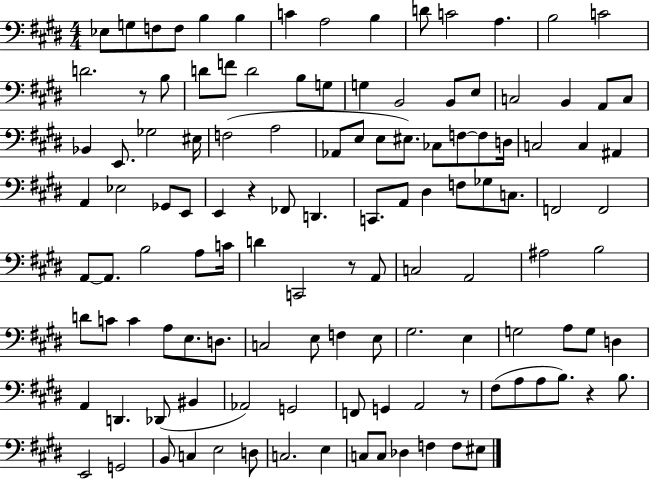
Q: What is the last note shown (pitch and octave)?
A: E#3